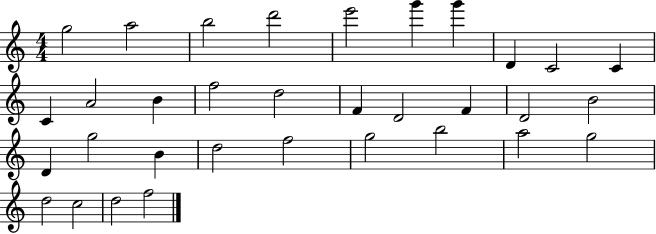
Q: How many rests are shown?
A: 0